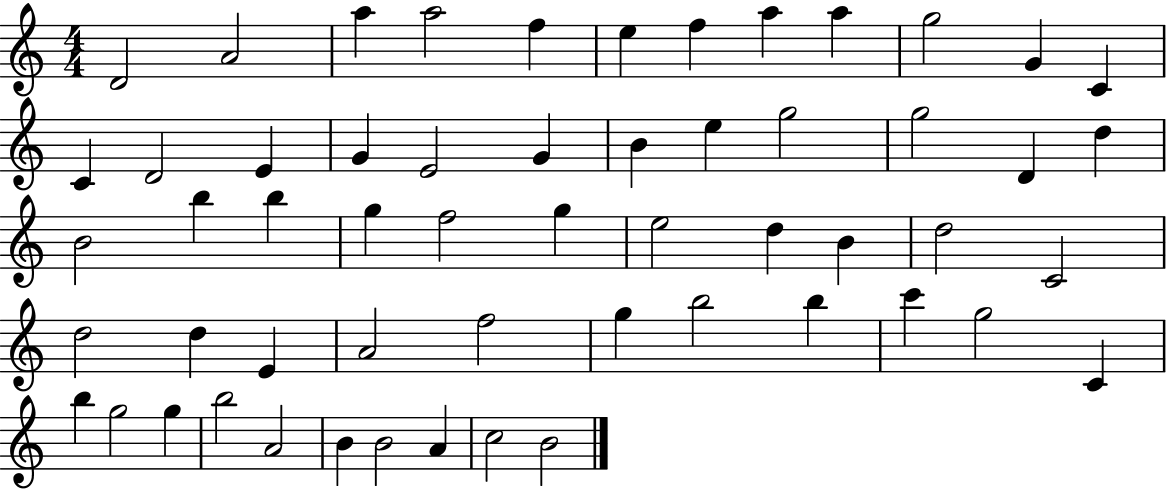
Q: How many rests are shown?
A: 0